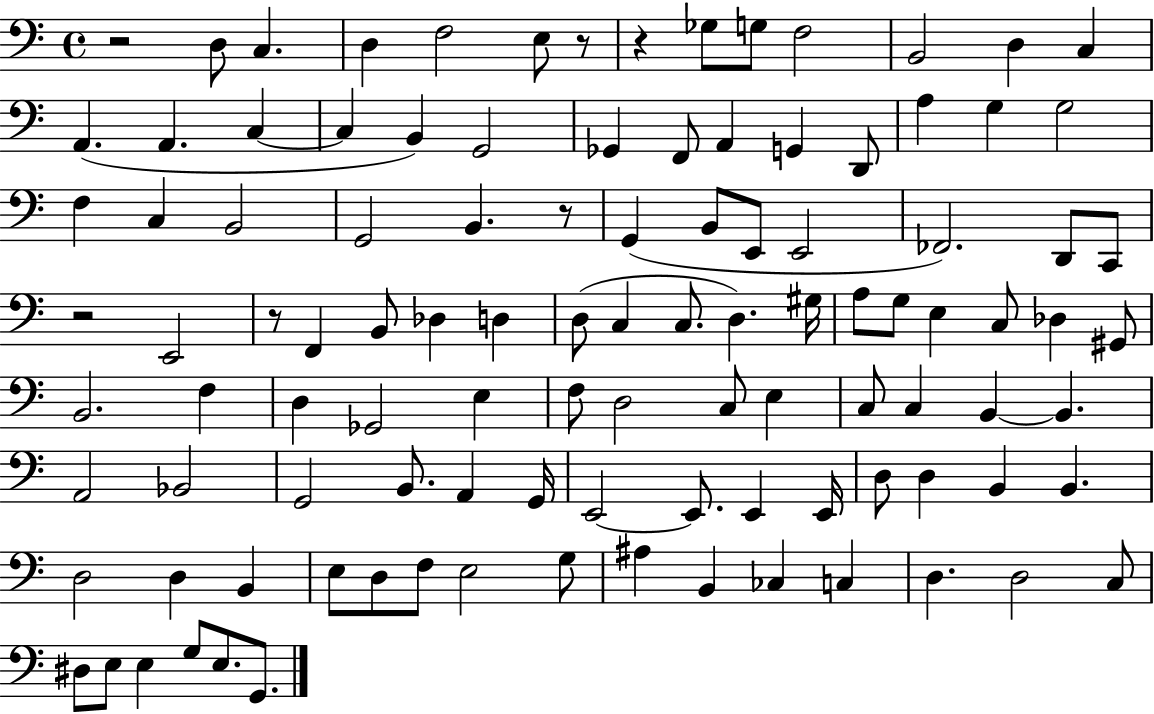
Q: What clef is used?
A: bass